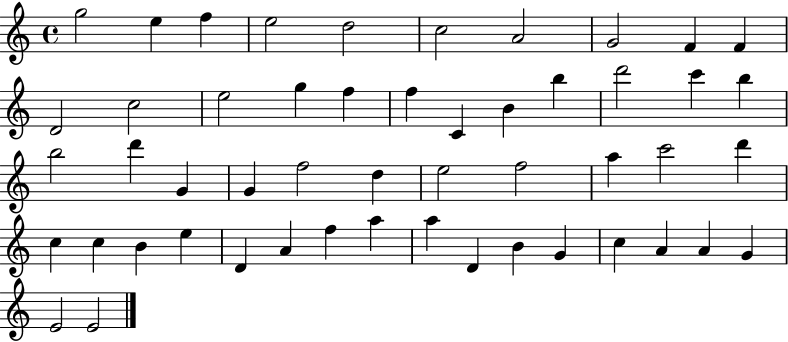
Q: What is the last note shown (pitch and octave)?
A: E4